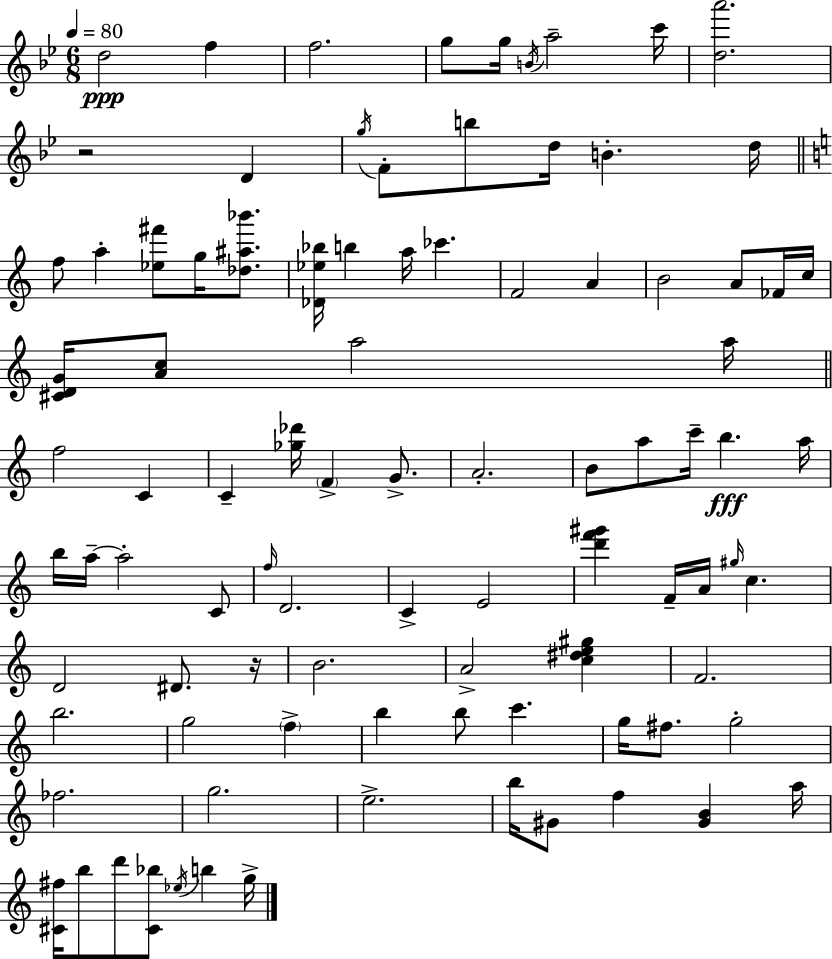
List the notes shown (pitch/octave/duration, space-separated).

D5/h F5/q F5/h. G5/e G5/s {B4/s} A5/h C6/s [D5,A6]/h. R/h D4/q {G5/s} F4/e B5/e D5/s B4/q. D5/s F5/e A5/q [Eb5,F#6]/e G5/s [Db5,A#5,Bb6]/e. [Db4,Eb5,Bb5]/s B5/q A5/s Cb6/q. F4/h A4/q B4/h A4/e Fb4/s C5/s [C#4,D4,G4]/s [A4,C5]/e A5/h A5/s F5/h C4/q C4/q [Gb5,Db6]/s F4/q G4/e. A4/h. B4/e A5/e C6/s B5/q. A5/s B5/s A5/s A5/h C4/e {F5/s} D4/h. C4/q E4/h [D6,F6,G#6]/q F4/s A4/s {G#5/s} C5/q. D4/h D#4/e. R/s B4/h. A4/h [C5,D#5,E5,G#5]/q F4/h. B5/h. G5/h F5/q B5/q B5/e C6/q. G5/s F#5/e. G5/h Fb5/h. G5/h. E5/h. B5/s G#4/e F5/q [G#4,B4]/q A5/s [C#4,F#5]/s B5/e D6/e [C#4,Bb5]/e {Eb5/s} B5/q G5/s